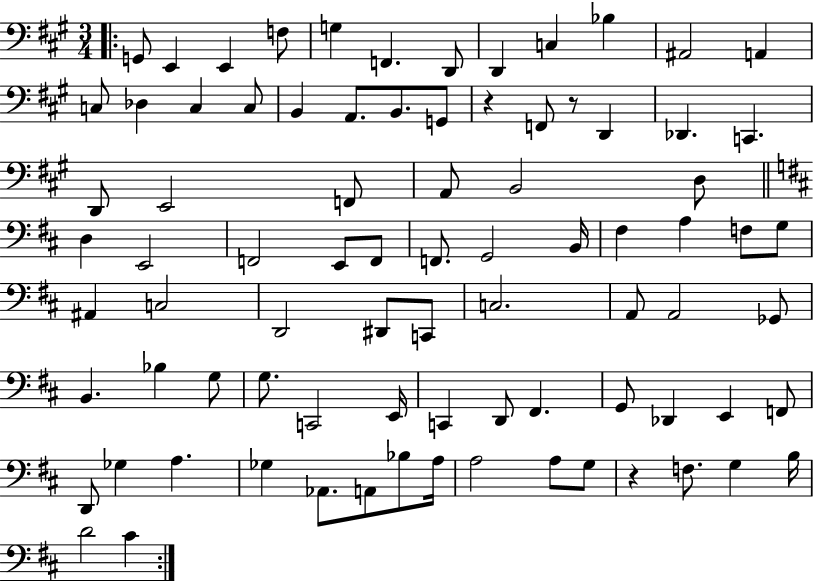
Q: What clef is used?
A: bass